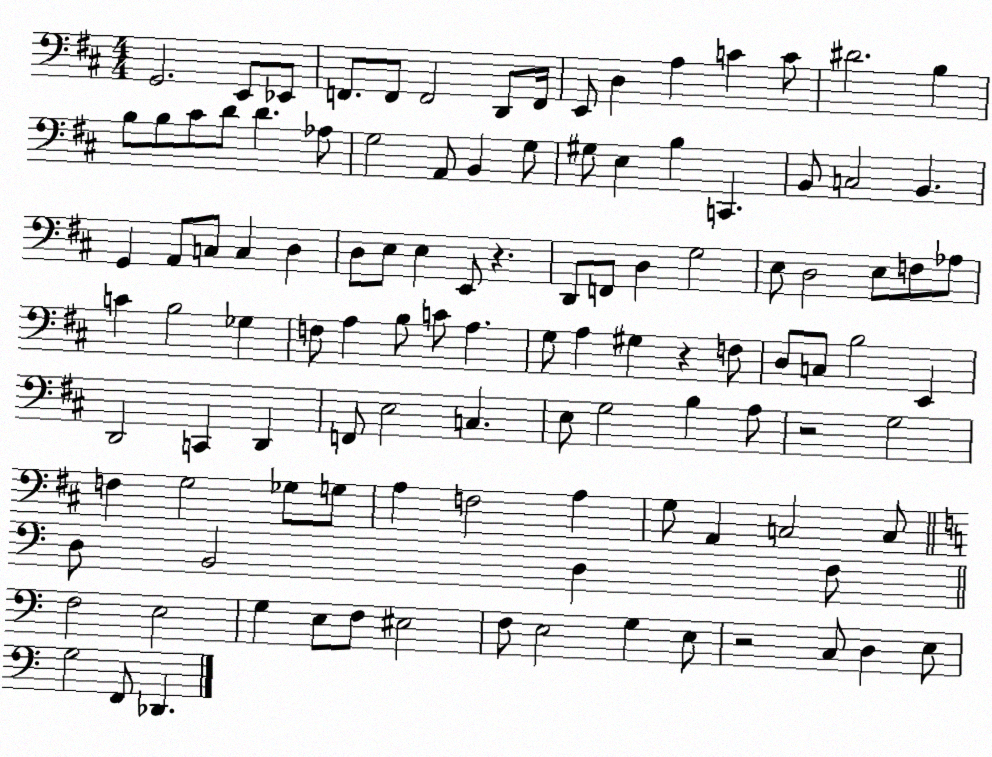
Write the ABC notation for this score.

X:1
T:
M:4/4
L:1/8
K:D clef=bass
G,,6 E,, _E,, | =F,,3/2 =F,, =F,,4 D,, =F,,/2 | E,, D,2 A,2 =C2 =C | ^D6 B,2 |
B, B, C D D3 _A, | G,4 A,, B,,2 G, | ^G, E,2 B,2 =C,,3 | B,, =C,4 B,,3 |
G,,2 A,, =C, =C,2 D,2 | D, E, E,2 E,, z3 | D,, =F,, D,2 G,4 | E, D,4 E, =F, _A, |
=C2 B,4 _G,2 | =F, A,2 B, =C A,3 | G, A,2 ^G,2 z2 =F, | D, =C, B,4 E,,2 |
D,,4 =C,,2 D,,2 | =F,, E,4 =C,3 | E, G,4 B,2 A, | z4 G,4 |
=F,2 G,4 _G, =G, | A,2 =F,4 A,2 | G, A,,2 =C,4 =C, ||
K:C clef=bass
D, B,,4 D,2 F, ||
K:Am clef=bass
F,4 E,4 | G,2 E, F, ^E,4 | F, E,4 G,2 E, | z4 C, D,2 E, |
G,4 F,, _D,,3 |]